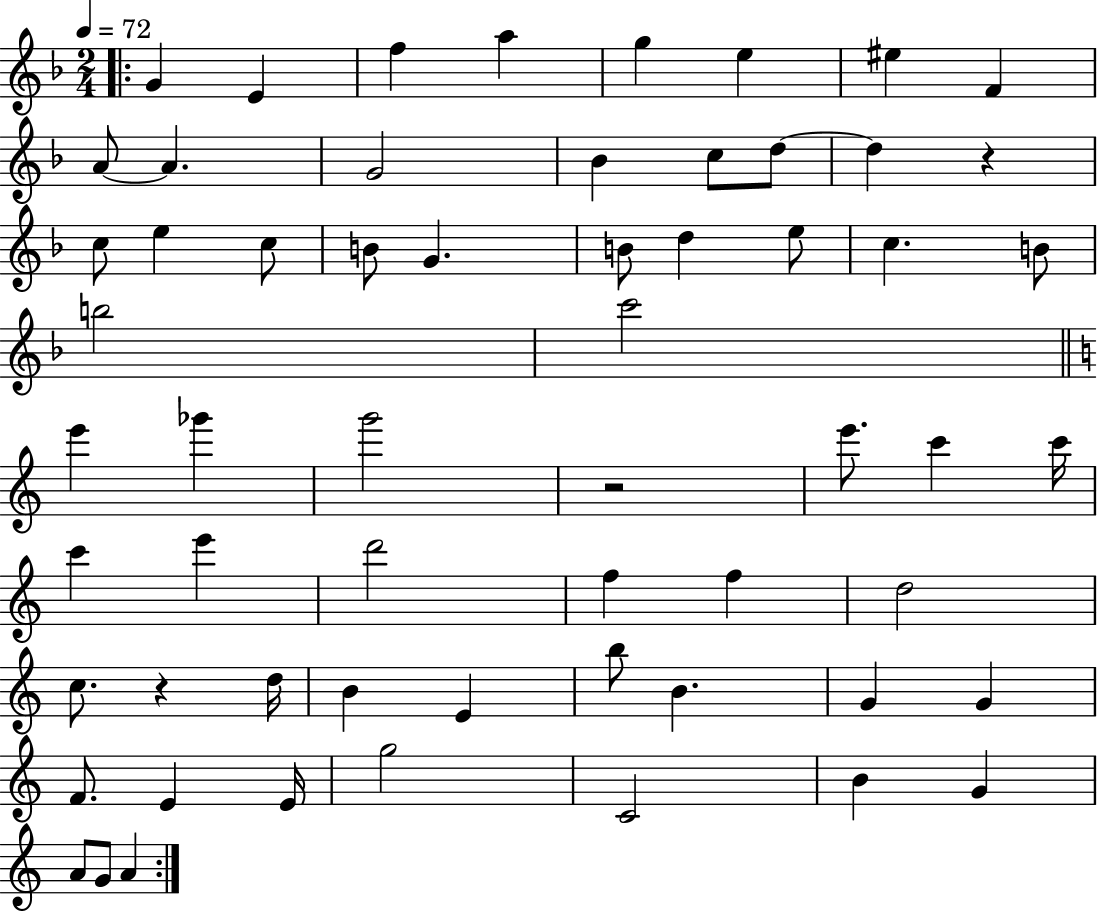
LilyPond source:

{
  \clef treble
  \numericTimeSignature
  \time 2/4
  \key f \major
  \tempo 4 = 72
  \repeat volta 2 { \bar ".|:" g'4 e'4 | f''4 a''4 | g''4 e''4 | eis''4 f'4 | \break a'8~ a'4. | g'2 | bes'4 c''8 d''8~ | d''4 r4 | \break c''8 e''4 c''8 | b'8 g'4. | b'8 d''4 e''8 | c''4. b'8 | \break b''2 | c'''2 | \bar "||" \break \key a \minor e'''4 ges'''4 | g'''2 | r2 | e'''8. c'''4 c'''16 | \break c'''4 e'''4 | d'''2 | f''4 f''4 | d''2 | \break c''8. r4 d''16 | b'4 e'4 | b''8 b'4. | g'4 g'4 | \break f'8. e'4 e'16 | g''2 | c'2 | b'4 g'4 | \break a'8 g'8 a'4 | }
}